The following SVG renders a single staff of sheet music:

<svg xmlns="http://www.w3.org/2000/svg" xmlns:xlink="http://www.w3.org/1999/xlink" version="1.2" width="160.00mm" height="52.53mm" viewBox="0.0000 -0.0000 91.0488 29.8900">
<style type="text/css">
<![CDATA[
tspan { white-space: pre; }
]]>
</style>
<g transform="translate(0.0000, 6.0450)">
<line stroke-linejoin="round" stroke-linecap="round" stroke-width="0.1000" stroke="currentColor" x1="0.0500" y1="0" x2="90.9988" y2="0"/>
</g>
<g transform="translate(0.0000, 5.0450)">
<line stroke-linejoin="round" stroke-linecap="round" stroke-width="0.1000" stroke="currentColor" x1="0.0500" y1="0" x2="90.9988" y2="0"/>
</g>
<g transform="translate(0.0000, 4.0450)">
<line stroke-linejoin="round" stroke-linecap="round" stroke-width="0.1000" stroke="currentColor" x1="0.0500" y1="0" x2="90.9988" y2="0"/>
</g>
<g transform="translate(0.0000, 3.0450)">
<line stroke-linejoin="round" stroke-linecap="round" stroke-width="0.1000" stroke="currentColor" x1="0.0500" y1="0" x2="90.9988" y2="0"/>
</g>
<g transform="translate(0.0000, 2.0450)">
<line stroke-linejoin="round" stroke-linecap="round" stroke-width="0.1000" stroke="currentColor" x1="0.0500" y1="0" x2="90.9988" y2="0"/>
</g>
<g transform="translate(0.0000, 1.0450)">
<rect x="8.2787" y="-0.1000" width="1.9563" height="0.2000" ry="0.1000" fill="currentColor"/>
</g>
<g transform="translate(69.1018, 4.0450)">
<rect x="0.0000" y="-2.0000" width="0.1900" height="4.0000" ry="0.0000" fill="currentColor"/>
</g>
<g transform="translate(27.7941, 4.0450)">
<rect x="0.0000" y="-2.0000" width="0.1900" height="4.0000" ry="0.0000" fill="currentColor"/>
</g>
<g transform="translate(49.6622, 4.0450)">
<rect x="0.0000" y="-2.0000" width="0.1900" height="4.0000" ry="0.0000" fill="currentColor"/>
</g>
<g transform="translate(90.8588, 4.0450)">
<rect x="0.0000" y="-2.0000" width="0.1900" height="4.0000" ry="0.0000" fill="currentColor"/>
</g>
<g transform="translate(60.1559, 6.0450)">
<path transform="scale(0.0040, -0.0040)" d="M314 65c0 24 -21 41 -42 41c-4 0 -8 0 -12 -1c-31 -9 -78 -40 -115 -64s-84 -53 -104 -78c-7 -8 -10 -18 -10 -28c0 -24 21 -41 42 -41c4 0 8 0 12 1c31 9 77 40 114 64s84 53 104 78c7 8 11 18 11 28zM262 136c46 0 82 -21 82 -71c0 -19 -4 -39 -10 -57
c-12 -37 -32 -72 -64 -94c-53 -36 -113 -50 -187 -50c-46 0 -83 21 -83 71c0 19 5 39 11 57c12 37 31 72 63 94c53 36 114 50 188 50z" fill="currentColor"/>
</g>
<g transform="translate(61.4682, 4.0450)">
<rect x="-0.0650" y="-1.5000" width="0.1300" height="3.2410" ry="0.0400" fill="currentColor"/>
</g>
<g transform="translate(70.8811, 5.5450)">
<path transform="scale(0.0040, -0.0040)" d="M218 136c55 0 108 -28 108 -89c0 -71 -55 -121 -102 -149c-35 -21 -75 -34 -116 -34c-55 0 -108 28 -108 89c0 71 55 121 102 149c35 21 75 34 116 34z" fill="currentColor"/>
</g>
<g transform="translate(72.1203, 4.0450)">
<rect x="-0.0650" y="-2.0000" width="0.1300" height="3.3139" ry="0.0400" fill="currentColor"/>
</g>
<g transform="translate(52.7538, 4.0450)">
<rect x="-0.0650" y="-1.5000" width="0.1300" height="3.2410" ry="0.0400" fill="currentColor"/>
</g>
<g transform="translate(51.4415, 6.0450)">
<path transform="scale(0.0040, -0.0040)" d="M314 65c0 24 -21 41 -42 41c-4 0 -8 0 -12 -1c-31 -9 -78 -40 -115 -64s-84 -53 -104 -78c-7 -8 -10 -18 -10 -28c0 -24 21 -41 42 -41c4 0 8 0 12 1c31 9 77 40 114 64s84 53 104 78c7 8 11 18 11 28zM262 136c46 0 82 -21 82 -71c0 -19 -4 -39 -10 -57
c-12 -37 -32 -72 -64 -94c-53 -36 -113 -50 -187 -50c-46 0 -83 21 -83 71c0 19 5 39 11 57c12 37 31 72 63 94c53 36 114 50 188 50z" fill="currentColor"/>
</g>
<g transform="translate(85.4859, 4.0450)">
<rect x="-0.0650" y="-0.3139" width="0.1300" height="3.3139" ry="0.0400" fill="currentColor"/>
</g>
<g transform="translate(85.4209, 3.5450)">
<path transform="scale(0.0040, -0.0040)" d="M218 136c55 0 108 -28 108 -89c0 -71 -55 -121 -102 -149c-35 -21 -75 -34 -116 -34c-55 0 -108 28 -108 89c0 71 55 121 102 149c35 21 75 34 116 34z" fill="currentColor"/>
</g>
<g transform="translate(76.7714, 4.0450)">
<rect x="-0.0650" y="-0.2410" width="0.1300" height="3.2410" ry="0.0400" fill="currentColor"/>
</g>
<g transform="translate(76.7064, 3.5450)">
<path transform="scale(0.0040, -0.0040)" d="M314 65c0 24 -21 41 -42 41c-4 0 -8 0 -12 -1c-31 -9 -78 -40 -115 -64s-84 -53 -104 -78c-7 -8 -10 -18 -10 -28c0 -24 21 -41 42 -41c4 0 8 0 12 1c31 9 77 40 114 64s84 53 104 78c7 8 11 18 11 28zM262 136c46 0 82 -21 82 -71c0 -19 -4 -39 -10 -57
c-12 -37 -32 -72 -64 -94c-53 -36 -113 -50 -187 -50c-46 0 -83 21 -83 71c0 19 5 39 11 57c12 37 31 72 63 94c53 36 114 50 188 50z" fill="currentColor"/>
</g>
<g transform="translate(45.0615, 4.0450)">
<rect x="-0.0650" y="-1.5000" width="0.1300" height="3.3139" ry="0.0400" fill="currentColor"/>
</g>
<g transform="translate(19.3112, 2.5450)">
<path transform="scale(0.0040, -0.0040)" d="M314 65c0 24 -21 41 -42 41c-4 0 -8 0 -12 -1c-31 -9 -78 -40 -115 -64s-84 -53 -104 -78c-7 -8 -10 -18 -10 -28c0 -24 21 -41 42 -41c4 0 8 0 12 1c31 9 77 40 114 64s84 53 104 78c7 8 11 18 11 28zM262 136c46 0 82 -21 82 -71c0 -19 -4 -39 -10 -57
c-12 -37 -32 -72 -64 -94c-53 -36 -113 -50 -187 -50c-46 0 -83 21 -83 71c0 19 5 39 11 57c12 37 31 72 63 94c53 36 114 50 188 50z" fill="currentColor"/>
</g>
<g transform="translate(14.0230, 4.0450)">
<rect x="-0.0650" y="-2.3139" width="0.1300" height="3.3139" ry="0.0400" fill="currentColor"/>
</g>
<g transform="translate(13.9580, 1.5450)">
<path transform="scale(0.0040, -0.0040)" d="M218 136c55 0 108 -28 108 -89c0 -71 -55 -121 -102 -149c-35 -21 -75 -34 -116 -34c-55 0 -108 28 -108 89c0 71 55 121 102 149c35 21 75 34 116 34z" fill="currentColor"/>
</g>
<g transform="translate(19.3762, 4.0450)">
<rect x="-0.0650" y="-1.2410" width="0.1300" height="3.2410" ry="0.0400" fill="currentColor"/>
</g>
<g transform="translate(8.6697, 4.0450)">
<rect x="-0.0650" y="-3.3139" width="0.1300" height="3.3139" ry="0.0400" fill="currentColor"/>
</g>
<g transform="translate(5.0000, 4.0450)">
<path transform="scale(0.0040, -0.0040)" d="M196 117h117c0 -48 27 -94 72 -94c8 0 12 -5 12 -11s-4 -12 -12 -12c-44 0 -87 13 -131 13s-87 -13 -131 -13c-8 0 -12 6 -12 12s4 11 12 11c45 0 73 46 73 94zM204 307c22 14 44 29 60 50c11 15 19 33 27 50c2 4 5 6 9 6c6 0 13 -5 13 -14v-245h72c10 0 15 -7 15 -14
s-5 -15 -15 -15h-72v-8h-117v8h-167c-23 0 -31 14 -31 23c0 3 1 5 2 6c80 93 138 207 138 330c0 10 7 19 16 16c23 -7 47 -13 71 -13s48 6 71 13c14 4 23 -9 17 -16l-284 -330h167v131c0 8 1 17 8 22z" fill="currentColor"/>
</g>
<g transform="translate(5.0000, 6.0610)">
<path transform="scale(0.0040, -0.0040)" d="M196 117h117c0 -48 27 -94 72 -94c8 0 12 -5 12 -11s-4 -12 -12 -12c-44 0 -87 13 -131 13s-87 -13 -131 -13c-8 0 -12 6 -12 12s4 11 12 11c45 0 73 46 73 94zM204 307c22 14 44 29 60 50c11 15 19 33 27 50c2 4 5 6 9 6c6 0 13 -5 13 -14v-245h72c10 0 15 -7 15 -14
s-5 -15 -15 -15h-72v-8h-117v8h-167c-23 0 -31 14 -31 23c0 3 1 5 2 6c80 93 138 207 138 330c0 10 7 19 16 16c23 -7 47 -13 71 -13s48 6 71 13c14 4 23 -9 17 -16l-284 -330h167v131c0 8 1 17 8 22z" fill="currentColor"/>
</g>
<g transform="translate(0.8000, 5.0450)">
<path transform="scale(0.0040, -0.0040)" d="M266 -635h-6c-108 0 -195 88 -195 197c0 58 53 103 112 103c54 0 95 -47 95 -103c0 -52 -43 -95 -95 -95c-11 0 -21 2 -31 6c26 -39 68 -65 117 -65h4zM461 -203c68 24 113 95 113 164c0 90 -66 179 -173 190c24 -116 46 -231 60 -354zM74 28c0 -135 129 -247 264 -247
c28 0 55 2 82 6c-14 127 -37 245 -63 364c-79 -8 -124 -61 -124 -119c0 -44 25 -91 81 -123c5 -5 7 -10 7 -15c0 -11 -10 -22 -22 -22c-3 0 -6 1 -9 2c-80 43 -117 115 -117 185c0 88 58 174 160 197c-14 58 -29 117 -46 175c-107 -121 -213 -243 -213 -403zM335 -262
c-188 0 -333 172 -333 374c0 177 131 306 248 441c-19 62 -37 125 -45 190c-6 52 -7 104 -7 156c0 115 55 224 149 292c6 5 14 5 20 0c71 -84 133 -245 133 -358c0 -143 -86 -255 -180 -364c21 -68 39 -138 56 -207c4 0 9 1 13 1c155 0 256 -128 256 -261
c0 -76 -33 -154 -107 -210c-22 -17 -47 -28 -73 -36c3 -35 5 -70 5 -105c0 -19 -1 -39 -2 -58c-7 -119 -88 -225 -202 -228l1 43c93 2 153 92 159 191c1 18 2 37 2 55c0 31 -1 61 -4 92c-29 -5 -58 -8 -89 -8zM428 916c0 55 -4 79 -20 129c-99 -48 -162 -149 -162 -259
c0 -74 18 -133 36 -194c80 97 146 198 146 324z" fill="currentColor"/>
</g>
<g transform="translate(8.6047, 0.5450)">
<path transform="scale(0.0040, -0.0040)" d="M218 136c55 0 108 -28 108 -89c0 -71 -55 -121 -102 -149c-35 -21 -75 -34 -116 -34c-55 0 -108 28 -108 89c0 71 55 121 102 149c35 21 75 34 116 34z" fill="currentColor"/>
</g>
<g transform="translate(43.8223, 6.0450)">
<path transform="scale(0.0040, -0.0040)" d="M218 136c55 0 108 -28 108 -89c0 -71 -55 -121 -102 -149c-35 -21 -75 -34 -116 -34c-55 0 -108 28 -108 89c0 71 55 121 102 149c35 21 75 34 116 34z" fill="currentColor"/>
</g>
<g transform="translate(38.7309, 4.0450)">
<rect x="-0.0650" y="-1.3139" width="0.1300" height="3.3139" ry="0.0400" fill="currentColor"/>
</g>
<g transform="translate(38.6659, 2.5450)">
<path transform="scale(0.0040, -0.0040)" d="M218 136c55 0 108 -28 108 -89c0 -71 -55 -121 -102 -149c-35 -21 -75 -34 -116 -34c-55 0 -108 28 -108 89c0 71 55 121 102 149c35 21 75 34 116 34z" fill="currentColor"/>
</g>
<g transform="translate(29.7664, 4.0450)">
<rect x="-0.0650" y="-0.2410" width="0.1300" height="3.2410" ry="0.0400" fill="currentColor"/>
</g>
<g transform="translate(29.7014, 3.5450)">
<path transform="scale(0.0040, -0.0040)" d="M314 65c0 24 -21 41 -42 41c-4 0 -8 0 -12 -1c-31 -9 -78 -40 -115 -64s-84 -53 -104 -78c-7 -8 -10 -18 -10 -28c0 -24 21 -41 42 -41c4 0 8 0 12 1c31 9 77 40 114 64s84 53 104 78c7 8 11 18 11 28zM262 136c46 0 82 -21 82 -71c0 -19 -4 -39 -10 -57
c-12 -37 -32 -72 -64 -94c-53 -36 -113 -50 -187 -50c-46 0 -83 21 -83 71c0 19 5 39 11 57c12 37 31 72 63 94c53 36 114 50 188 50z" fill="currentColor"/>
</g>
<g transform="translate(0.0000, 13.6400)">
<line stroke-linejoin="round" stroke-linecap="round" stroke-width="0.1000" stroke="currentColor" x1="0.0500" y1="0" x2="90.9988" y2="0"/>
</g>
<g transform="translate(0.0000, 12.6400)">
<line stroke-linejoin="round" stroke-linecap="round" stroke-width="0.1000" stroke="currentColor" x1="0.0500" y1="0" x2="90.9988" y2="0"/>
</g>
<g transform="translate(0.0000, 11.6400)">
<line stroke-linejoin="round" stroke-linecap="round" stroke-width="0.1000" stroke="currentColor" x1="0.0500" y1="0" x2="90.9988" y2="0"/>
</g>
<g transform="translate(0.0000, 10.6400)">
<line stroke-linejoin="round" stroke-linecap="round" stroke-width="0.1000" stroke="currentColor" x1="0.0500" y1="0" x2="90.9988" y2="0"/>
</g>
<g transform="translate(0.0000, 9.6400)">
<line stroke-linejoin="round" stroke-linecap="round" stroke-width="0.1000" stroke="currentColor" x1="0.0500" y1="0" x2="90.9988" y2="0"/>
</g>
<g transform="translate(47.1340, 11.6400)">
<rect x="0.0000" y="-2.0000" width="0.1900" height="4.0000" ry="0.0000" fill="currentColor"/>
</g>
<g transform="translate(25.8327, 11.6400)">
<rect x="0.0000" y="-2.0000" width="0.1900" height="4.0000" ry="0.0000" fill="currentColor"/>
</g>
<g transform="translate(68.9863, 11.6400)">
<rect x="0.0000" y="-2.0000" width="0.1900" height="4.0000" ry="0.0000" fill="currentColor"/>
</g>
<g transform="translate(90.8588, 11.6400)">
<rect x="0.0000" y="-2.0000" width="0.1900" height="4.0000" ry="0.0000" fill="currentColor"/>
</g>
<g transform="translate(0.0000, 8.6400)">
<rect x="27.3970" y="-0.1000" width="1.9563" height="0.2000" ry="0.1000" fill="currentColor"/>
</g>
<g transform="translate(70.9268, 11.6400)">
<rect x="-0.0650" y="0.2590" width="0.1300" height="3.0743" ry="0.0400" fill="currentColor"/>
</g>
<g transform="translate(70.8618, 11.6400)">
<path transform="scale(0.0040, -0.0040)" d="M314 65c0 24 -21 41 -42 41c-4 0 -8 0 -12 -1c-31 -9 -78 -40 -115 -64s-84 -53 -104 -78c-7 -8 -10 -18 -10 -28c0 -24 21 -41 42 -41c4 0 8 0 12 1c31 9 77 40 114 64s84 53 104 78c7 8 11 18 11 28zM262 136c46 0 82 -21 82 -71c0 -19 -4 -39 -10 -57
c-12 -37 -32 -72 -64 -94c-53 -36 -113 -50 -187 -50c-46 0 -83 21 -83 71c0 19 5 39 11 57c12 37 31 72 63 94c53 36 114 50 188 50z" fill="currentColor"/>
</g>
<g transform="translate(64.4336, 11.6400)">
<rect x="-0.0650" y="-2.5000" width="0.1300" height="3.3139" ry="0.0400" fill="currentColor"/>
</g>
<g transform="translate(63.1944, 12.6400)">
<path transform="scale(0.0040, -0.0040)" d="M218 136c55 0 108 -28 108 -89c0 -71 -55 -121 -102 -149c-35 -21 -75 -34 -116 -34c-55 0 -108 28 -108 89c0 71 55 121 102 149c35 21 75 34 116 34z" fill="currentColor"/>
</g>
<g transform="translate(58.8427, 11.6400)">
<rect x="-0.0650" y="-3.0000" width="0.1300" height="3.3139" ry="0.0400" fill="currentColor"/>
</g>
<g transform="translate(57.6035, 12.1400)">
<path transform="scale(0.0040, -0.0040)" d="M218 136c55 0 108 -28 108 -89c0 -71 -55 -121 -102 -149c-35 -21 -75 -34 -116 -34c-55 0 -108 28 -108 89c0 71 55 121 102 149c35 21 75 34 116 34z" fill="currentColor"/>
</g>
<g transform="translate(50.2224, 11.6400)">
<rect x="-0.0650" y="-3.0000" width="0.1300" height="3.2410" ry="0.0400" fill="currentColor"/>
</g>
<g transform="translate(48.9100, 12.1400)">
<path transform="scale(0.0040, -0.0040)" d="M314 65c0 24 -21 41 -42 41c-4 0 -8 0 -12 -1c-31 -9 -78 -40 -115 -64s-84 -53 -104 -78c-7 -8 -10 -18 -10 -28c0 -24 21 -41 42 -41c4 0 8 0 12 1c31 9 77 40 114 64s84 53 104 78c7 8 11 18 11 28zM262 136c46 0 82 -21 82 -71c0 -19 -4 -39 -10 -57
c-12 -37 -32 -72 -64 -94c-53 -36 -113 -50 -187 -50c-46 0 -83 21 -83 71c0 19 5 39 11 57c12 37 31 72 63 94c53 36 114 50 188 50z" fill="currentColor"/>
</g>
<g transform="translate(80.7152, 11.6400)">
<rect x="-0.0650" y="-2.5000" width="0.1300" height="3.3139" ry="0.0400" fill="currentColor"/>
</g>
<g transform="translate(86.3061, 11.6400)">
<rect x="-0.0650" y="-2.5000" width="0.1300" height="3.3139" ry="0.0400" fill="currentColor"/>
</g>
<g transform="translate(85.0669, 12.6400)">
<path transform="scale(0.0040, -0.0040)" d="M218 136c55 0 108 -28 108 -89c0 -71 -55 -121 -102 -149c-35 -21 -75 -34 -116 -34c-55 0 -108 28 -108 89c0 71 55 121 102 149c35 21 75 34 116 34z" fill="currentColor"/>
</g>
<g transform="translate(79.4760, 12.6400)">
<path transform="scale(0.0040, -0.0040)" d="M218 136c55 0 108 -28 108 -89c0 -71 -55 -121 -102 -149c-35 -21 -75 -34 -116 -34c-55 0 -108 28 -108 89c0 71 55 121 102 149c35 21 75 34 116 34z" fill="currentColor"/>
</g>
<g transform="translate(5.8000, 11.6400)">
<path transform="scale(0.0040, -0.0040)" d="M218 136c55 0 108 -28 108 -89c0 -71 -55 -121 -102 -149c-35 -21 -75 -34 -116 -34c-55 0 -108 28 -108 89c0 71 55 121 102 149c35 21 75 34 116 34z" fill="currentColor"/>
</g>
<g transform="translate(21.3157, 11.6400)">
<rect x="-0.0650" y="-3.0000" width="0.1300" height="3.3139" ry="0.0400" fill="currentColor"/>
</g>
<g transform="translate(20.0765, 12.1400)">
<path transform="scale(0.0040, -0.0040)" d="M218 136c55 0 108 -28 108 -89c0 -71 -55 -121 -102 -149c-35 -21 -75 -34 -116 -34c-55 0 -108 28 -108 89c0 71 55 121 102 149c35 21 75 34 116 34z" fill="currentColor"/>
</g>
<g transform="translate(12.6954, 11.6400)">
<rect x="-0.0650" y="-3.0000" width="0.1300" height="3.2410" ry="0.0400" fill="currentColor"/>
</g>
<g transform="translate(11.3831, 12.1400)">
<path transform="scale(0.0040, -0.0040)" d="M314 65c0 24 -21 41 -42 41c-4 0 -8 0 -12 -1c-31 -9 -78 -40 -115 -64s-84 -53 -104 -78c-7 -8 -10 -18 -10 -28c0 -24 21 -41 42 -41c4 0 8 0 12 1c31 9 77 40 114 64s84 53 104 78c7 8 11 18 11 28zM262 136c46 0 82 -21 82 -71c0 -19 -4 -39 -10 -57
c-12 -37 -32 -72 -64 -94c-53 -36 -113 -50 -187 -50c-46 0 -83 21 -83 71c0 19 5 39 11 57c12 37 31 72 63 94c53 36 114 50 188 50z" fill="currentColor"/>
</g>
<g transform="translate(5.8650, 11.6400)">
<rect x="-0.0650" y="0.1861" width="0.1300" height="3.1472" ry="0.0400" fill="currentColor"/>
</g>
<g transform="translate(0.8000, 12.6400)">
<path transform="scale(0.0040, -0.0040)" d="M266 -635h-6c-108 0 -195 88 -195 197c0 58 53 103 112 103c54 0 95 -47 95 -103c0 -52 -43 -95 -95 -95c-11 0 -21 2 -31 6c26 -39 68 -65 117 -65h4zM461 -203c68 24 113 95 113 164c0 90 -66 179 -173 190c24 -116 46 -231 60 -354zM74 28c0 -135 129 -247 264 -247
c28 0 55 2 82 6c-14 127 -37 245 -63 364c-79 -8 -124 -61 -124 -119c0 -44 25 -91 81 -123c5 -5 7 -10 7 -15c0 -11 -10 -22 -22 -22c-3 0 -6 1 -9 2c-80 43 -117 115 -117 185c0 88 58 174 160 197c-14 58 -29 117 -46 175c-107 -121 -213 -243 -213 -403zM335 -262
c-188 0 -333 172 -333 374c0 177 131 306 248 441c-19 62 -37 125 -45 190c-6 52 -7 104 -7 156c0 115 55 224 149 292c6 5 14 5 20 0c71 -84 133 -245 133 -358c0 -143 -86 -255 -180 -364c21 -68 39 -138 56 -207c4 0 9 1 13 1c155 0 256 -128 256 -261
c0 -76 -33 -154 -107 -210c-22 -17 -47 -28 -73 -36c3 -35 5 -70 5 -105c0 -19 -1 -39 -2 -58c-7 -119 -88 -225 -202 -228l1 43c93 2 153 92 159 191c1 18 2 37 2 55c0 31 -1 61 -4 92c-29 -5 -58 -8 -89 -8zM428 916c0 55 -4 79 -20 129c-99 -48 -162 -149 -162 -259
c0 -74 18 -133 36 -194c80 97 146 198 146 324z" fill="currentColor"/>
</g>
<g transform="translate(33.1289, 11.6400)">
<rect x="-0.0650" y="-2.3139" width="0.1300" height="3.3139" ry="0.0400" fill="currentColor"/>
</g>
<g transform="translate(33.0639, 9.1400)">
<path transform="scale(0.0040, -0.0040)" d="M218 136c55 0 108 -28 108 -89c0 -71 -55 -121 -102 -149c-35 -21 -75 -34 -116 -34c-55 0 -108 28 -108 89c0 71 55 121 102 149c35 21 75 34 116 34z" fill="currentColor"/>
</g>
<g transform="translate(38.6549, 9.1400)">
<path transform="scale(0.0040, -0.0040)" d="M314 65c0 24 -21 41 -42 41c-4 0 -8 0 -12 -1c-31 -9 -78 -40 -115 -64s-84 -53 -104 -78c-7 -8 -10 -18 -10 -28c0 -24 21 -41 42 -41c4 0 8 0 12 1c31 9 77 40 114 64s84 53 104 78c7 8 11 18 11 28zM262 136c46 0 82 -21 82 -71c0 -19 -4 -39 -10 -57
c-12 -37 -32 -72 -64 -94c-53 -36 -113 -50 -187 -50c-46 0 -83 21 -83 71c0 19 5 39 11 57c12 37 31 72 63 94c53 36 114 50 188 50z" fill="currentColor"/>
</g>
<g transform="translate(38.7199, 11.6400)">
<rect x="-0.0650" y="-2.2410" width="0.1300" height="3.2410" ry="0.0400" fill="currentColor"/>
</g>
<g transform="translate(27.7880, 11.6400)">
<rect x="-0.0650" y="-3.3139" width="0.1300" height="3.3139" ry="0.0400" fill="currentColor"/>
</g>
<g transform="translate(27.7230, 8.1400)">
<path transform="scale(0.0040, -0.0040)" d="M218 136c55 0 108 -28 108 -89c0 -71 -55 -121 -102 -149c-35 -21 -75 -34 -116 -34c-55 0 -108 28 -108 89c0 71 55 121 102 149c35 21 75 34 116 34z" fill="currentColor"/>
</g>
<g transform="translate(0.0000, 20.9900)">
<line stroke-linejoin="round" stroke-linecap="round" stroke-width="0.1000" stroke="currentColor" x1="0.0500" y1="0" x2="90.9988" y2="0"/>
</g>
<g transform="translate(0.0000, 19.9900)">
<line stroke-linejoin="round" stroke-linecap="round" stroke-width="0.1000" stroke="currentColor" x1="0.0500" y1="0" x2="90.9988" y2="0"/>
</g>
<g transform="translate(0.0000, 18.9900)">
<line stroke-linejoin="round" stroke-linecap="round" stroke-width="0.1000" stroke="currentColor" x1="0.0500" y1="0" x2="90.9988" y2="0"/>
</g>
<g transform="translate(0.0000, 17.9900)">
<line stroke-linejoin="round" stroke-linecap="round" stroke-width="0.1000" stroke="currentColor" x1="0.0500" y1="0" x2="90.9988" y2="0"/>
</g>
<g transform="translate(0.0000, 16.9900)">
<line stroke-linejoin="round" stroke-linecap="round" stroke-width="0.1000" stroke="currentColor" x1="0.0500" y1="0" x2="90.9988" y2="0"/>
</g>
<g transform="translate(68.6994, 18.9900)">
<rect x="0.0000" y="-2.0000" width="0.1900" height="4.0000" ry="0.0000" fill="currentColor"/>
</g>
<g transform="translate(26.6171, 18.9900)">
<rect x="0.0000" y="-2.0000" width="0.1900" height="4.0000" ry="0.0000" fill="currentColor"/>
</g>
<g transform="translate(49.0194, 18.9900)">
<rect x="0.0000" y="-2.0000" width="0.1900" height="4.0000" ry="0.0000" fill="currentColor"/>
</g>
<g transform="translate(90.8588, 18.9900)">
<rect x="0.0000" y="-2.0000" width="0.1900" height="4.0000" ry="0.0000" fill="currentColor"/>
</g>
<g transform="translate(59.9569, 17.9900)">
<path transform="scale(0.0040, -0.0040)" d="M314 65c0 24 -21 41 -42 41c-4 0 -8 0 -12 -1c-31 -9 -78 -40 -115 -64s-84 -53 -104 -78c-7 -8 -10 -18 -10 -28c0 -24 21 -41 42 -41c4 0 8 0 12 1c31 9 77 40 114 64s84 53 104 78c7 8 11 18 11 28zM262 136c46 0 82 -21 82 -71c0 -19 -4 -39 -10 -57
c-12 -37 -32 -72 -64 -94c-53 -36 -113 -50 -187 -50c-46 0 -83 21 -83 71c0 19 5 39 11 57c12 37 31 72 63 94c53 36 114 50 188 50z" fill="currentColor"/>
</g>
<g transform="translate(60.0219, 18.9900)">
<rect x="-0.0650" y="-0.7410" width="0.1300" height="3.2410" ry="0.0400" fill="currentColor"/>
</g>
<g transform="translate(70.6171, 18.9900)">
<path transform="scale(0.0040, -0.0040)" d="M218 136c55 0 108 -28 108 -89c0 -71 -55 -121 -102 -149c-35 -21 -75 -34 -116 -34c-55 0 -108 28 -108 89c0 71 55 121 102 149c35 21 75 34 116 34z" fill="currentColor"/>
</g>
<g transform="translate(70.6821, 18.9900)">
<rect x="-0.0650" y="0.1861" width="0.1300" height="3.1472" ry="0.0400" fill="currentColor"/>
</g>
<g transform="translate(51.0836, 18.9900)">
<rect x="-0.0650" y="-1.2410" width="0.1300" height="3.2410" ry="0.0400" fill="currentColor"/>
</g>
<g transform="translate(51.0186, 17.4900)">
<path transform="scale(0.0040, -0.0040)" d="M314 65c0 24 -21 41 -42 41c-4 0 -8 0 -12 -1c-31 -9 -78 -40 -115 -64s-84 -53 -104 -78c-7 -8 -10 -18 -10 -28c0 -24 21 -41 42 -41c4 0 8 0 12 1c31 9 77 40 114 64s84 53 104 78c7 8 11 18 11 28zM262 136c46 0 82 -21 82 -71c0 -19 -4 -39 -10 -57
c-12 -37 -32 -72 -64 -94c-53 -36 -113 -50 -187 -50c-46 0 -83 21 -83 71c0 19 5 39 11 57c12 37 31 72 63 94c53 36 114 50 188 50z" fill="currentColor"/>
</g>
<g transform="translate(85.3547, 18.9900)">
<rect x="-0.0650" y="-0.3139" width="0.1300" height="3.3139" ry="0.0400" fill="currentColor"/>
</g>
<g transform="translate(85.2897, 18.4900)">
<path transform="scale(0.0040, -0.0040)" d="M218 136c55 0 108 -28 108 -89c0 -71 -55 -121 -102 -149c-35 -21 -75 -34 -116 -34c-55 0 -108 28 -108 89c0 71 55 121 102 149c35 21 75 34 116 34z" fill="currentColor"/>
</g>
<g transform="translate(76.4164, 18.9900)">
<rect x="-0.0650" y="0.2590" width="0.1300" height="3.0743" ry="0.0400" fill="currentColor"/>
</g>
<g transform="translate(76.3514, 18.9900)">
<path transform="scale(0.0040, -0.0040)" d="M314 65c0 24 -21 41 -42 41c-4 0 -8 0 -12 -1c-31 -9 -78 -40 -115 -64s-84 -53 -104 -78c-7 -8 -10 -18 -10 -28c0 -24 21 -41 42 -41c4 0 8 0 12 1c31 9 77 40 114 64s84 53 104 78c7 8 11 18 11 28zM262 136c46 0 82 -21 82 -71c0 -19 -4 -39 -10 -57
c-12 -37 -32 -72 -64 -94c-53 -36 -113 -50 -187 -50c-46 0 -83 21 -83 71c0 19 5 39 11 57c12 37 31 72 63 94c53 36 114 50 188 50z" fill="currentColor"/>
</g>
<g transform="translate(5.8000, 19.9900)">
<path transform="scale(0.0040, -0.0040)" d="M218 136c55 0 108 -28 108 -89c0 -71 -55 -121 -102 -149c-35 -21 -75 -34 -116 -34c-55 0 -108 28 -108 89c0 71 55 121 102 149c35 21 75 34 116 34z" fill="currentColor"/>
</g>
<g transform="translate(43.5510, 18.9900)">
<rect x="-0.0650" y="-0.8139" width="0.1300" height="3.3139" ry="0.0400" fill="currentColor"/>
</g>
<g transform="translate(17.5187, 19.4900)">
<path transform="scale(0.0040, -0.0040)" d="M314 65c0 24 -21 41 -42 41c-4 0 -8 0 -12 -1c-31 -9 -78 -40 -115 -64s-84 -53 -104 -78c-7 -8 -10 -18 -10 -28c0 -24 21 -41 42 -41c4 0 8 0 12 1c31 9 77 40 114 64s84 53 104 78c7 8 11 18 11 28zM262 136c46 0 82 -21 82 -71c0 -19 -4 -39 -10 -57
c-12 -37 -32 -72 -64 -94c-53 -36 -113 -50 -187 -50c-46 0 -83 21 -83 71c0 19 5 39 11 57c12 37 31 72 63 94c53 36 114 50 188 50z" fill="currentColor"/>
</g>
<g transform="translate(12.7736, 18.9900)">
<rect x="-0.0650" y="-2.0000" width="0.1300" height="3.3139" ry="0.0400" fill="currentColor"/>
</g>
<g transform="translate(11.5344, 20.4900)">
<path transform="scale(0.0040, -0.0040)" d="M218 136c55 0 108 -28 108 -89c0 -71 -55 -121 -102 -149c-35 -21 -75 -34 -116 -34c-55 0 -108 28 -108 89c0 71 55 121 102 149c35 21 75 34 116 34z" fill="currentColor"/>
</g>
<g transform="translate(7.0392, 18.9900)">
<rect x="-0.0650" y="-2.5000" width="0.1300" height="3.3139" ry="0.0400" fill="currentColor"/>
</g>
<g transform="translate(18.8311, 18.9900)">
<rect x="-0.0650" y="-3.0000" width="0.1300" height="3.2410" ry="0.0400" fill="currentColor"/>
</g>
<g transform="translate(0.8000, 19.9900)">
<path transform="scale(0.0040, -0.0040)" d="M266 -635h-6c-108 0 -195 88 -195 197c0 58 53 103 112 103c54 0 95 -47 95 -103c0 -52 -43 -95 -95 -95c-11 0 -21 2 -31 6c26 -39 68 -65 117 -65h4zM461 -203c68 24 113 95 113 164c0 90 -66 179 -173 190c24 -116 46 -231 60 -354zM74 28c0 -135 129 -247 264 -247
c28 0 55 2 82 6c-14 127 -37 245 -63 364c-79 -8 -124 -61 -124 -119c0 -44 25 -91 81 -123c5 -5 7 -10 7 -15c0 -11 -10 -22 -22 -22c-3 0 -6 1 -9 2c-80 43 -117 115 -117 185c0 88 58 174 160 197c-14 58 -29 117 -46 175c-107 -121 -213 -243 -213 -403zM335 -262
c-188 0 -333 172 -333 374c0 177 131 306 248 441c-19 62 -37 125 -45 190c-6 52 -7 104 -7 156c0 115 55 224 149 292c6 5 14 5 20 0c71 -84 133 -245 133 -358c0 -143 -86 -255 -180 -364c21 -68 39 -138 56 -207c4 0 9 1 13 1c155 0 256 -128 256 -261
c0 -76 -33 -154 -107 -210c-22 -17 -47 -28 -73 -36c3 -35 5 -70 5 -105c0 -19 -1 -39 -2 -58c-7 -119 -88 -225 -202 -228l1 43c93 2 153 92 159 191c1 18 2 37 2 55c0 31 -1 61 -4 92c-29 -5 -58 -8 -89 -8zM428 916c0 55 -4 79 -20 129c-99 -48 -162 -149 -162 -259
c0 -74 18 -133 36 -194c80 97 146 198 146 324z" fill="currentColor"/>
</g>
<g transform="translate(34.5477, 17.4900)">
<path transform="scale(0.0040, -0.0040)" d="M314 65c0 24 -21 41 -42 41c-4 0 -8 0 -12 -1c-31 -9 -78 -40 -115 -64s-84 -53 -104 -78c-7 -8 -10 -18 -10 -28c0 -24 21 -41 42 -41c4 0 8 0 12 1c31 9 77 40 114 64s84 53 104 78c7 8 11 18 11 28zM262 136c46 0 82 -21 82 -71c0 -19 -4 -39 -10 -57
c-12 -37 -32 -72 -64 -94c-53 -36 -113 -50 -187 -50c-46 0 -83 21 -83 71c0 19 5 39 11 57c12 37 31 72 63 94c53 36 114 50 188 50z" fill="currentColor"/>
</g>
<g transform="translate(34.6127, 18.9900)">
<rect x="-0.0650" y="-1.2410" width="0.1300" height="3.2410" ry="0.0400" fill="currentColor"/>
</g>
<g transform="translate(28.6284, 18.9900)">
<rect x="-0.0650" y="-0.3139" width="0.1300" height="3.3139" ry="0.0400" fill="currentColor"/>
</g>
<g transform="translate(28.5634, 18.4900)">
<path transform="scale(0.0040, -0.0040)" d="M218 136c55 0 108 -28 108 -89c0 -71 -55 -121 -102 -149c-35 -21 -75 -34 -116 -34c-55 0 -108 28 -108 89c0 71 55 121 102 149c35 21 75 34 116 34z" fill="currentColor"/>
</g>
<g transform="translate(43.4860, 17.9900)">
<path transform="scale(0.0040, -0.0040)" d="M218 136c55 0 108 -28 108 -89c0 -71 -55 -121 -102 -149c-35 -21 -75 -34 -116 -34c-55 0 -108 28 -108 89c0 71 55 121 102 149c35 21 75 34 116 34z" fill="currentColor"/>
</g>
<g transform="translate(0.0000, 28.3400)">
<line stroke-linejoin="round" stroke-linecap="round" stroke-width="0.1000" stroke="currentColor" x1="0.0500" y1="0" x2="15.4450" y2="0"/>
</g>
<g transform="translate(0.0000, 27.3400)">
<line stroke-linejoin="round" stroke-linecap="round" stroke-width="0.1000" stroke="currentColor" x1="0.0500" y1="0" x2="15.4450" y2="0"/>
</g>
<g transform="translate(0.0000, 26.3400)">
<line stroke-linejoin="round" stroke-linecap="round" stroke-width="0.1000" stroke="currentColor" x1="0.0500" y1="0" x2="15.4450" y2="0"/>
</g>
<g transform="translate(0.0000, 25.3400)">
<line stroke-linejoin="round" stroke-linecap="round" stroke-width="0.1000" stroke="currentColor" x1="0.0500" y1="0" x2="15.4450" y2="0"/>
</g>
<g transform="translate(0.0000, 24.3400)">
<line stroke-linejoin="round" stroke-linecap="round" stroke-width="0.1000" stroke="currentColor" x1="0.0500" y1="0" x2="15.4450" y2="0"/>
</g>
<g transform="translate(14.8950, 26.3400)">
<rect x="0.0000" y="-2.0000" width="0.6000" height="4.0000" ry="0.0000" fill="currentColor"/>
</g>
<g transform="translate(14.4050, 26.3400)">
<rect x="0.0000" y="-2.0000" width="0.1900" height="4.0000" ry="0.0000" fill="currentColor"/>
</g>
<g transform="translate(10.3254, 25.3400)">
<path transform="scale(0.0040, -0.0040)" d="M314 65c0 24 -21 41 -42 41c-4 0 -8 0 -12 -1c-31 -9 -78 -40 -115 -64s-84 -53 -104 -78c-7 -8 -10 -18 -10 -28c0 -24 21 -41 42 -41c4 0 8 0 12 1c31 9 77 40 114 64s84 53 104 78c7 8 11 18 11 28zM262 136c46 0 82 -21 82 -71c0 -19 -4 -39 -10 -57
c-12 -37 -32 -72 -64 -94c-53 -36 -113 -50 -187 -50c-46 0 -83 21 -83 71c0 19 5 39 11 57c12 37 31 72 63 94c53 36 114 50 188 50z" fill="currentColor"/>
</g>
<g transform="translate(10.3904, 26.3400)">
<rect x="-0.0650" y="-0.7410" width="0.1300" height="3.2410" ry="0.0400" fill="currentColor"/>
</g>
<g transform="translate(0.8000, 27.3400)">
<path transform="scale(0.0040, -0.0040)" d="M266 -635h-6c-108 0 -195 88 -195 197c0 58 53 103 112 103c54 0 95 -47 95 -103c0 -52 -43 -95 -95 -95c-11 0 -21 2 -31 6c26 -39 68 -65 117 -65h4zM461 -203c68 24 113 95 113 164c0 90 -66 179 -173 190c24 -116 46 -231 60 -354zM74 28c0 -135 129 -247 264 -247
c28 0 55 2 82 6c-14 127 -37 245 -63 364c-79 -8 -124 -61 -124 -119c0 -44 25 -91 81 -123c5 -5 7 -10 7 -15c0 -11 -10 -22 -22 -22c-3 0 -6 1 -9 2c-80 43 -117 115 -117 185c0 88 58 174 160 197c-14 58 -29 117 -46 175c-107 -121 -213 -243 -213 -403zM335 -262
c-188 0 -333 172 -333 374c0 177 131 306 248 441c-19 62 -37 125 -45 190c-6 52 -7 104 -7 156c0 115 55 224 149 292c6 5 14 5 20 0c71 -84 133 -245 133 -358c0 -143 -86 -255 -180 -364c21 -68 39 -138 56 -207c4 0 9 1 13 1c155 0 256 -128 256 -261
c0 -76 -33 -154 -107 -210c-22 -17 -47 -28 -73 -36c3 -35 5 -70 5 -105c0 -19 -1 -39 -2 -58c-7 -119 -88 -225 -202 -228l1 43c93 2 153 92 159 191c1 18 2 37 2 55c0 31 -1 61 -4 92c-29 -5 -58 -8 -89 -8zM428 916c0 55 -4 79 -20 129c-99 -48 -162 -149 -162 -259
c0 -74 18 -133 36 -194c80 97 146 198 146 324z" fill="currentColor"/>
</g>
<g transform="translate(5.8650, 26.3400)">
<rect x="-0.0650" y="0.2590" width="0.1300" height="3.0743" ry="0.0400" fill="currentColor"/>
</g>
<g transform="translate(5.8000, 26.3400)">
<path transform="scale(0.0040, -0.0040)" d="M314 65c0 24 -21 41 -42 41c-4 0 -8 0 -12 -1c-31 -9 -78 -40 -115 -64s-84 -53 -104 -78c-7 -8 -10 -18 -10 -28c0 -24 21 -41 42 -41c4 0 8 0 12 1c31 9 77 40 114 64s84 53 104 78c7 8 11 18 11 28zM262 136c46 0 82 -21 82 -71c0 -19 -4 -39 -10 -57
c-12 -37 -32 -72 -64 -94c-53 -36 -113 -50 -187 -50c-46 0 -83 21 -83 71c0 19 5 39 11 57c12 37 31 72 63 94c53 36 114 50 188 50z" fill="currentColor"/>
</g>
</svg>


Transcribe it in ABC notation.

X:1
T:
M:4/4
L:1/8
K:C
b2 g2 e4 | c4 e2 E2 | E4 E4 | F2 c4 c2 |
B2 A4 A2 | b2 g2 g4 | A4 A2 G2 | B4 G2 G2 |
G2 F2 A4 | c2 e4 d2 | e4 d4 | B2 B4 c2 |
B4 d4 |]